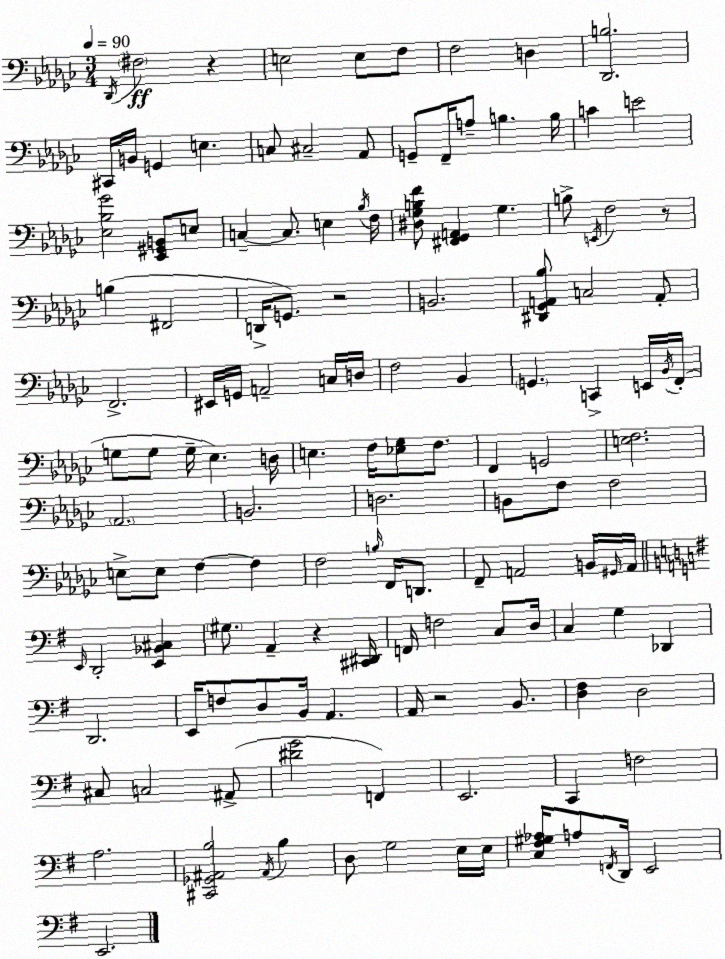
X:1
T:
M:3/4
L:1/8
Q:1/4=90
K:Ebm clef=bass
{/D,,/2} !ff!^F,4 z2 | =E,4 =E, F, | F,4 =D,2 | [D,,=B,]6 |
^C,,/2 =B,,/2 =G,,2 =E,3 | =C, !tenuto!^C,4 A,, | !tenuto!=G,, !tenuto!F,,/2 !tenuto!=A, =B,3 =B,/2 | =C2 =E4 |
[E,B,G]4 [E,,^G,,=B,,] =E, | !tenuto!=C,2- =C,3/2 =E,2 {/B,/2} F,/2 | [^D,G,=B,F] [^F,,G,,=A,,]2 G,3 | !accent!=B, {/=E,,/2} F,4 z |
(=B,2 ^F,,4 | !accent!=D,,/2 =G,,3/2) z4 | =B,,6 | [^D,,G,,=A,,B,] =C,4 .=A,, |
!accent!F,,6 | ^E,,/2 =G,,/2 !tenuto!=A,,4 =C,/2 =D,/2 | F,4 B,,2 | =G,,3 !accent!=C,,2 =E,,/2 {/B,,/2} (.F,,/2 |
=G, =G, !tenuto!=G,/2 E,3) =D,/2 | =E,3 F,/2 [_E,G,] F,3/2 | F,,2 =G,,4 | [=E,F,]6 |
A,,6 | =B,,6 | =D,6 | =B,, F, F,4 |
!accent!=E, =E, F,2- F,2 | F,4 {=B,/2} F,,/2 =D,,3/2 | !tenuto!F,, =A,,4 =B,,/2 {^G,,/2} =A,,/2 ||
K:G clef=bass
{E,,/2} .D,,4 [E,,_B,,^C,]2 | ^G,3/2 !tenuto!A,,2 z2 [^C,,^D,,]/2 | =F,,/2 =F,4 C, D,/2 | C,2 G,2 _D,,2 |
D,,6 | E,,/2 =F, D, B,,/2 A,,3 | A,,/2 z4 B,,3/2 | [D,F,]2 D,4 |
^C, =C,4 (!accent!^A,, | [^DG]4 =F,,2) | E,,6 | C,,2 =F,4 |
A,6 | [^C,,_G,,^A,,B,]4 {/^A,,/2} B,2 | D, G,4 E,/2 E,/2 | [C,F,^G,_A,]/2 =A, {/=F,,/2} D,,/2 E,,4 |
E,,6 |]